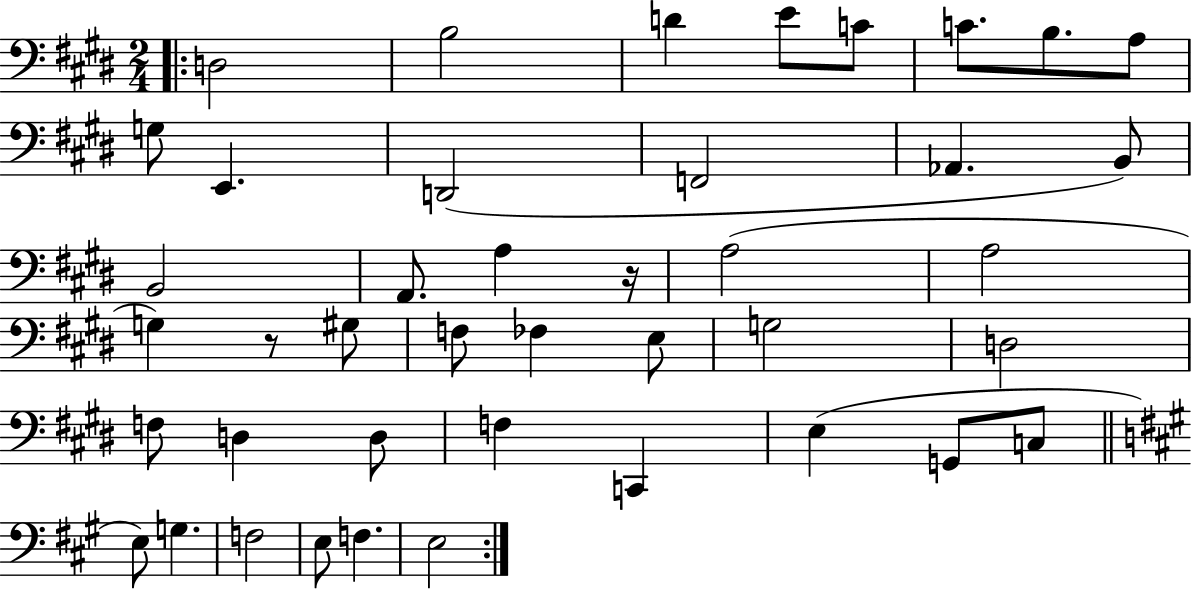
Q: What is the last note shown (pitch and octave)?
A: E3